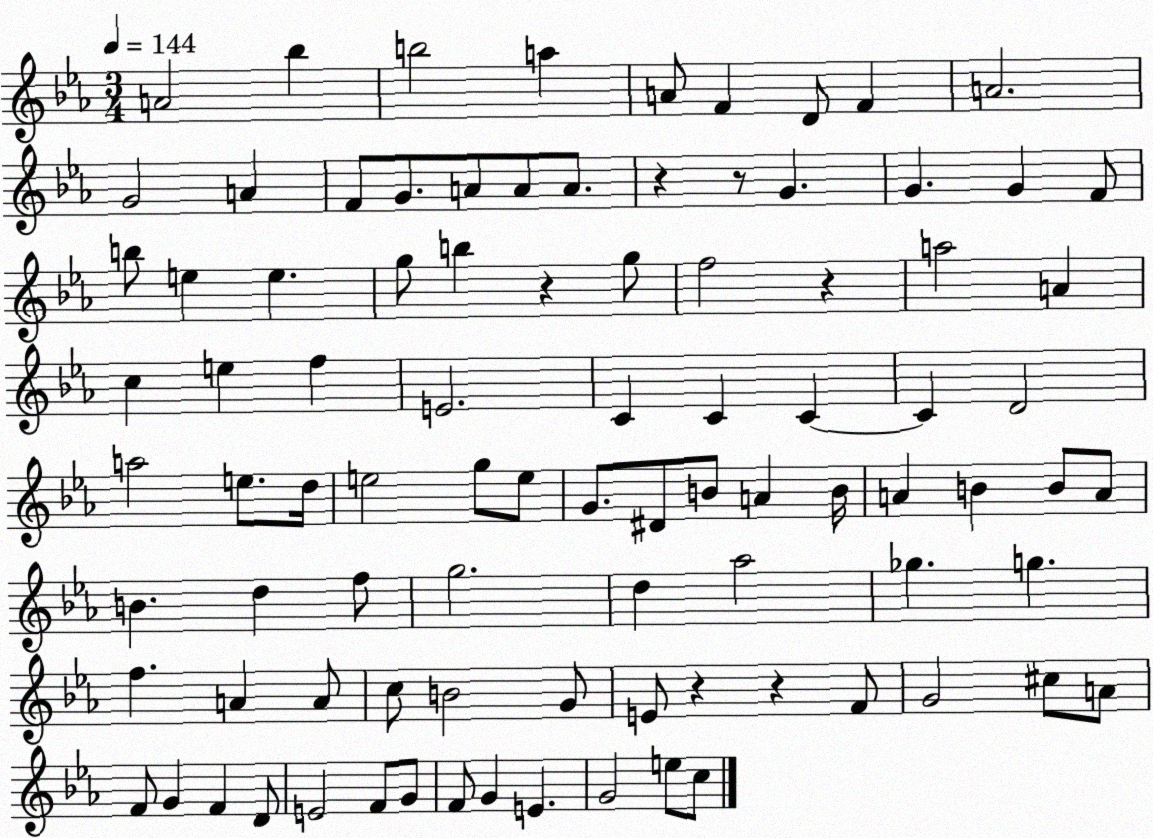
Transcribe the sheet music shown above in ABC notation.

X:1
T:
M:3/4
L:1/8
Q:1/4=144
K:Eb
=A4 b2 | =b4 =a2 | =A F2 D F2 | =A6 |
G4 =A2 | F G3/2 =A =A =A3/2 | z2 z G3 | G3 G2 F |
=b =e2 =e3 | g =b2 z2 g | f4 z2 | =a4 =A2 |
c2 =e2 f2 | =E6 | C2 C2 C2- | C2 D4 |
=a4 =e3/2 d/2 | =e4 g =e | G3/2 ^D =B =A2 =B/2 | =A2 =B2 =B =A |
=B3 d2 f | g6 | d2 a4 | _g3 =g3 |
f3 =A2 =A | c =B4 G | =E z2 z2 F | G4 ^c =A |
F G2 F2 D | =E4 F G | F G2 =E3 | G4 =e c |]